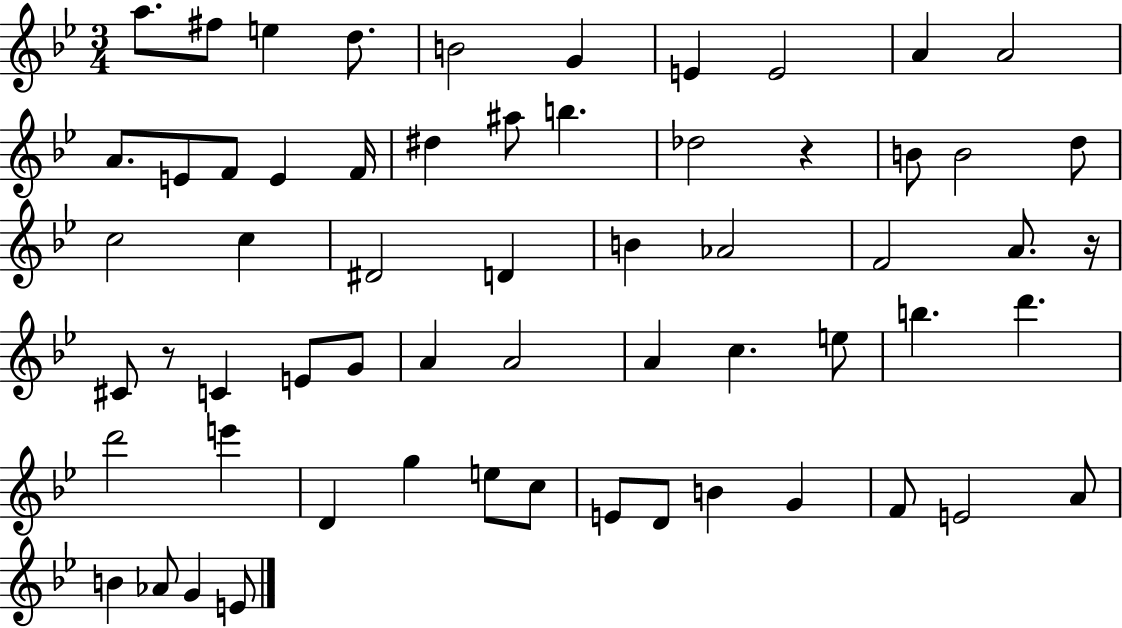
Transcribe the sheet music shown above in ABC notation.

X:1
T:
M:3/4
L:1/8
K:Bb
a3/2 ^f =e2 d3/2 | =B4 G2 | =E2 =E4 | A2 A4 |
A3/2 =E F =E2 F/2 | ^d2 ^a =b3 | _d4 z2 | =B =B4 d |
c4 c2 | ^D4 =D2 | =B2 _A4 | F4 A3/2 z/2 |
^C z =C2 =E G | A2 A4 | A2 c3 =e | =b3 d'3 |
d'4 =e'2 | D2 g2 =e c | =E D =B2 G2 | F =E4 A |
=B2 _A G2 =E |]